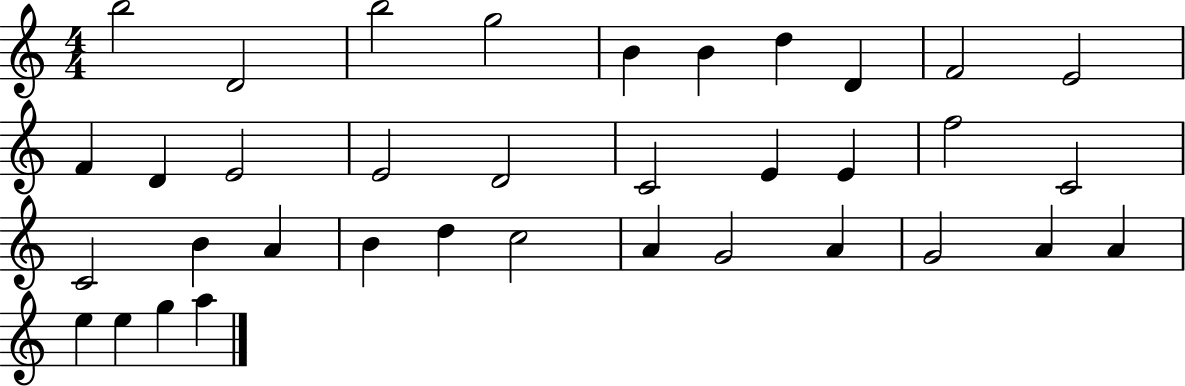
{
  \clef treble
  \numericTimeSignature
  \time 4/4
  \key c \major
  b''2 d'2 | b''2 g''2 | b'4 b'4 d''4 d'4 | f'2 e'2 | \break f'4 d'4 e'2 | e'2 d'2 | c'2 e'4 e'4 | f''2 c'2 | \break c'2 b'4 a'4 | b'4 d''4 c''2 | a'4 g'2 a'4 | g'2 a'4 a'4 | \break e''4 e''4 g''4 a''4 | \bar "|."
}